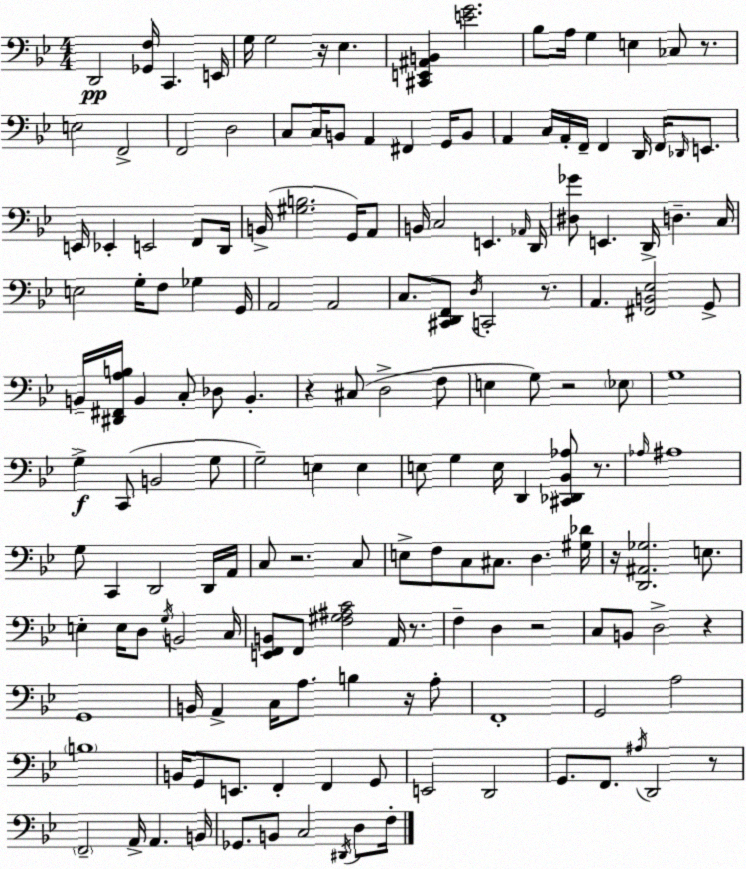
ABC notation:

X:1
T:
M:4/4
L:1/8
K:Gm clef=bass
!pp!D,,4 [_G,,F,]/2 C,,3 =E,,/2 | G,/2 G,4 z/2 E,3 | [^C,,=E,,^A,,=B,,]2 [=EG]6 | B, A,/2 G,2 =E,2 _C, z3/2 |
=E,4 !accent!F,,4 | F,,4 D,4 | C, C,/2 =B,, A,,2 ^F,,2 G,,/2 =B,, | A,,2 C,/2 .A,,/2 !tenuto!F,,/2 F,,2 D,,/2 F,,/2 {_D,,/2} =E,,3/2 |
=E,,/2 ._E,,2 =E,,4 F,, D,,/2 | (!accent!=B,,/2 [^G,=B,]6 =G,,/2) A,, | =B,,/2 C,4 =E,,3 {_A,,/2} D,,/2 | [^D,_G] =E,,3 !accent!=D,,/2 !tenuto!=D,3 C,/2 |
=E,4 .G,/2 F, _G,2 =G,,/2 | A,,4 A,,4 | C,3/2 [^C,,D,,F,,] {/D,/2} .=C,,4 z3/2 | A,,3 [^F,,=B,,E,]4 !accent!G,, |
!tenuto!=B,,/2 [^D,,^F,,A,=B,]/2 =B,,2 .C, _D, .=B,,3 | z2 (^C, !accent!D,4 F, | =E,2 G,) z4 _E, | G,8 |
!f!!accent!G,2 (C,, =B,,4 G, | !tenuto!G,4) =E,2 =E,2 | =E, G,2 =E,/2 D,,2 [^C,,_D,,B,,_A,] z3/2 | {_A,/2} ^A,8 |
G, C,,2 D,,4 D,,/2 A,,/2 | C, z6 C, | !accent!=E, F, C, ^C,3/2 D,3 [^G,_D]/2 | z/2 [D,,^A,,_G,]6 =E,3/2 |
.=E,2 =E,/2 D, {/G,/2} =B,,4 C,/2 | [=E,,F,,=B,,] F,, [F,^G,^A,C]4 =A,,/2 z3/2 | !tenuto!F,2 D,2 z4 | C, =B,, !accent!D,4 z2 |
G,,8 | =B,,/2 !accent!A,,2 C,/2 A,3/2 =B,2 z/2 .A, | .F,,8 | G,,4 A,4 |
=B,8 | =B,,/2 G,, =E,,3/2 .F,,2 F,,2 G,, | =E,,4 D,,4 | G,,3/2 F,,3/2 {/^A,/2} D,,4 z |
!tenuto!F,,4 !accent!A,,/2 A,,3 =B,,/2 | _G,,3/2 =B,, C,4 {/^D,,/2} =D, .F,/2 |]